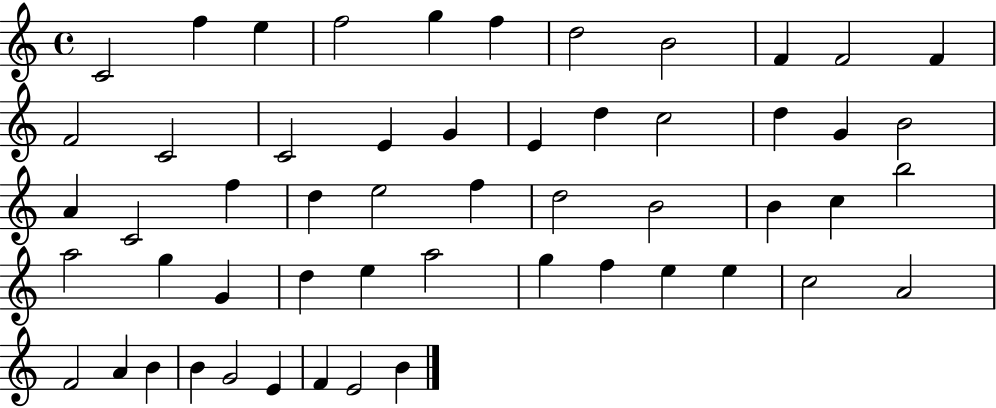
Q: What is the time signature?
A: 4/4